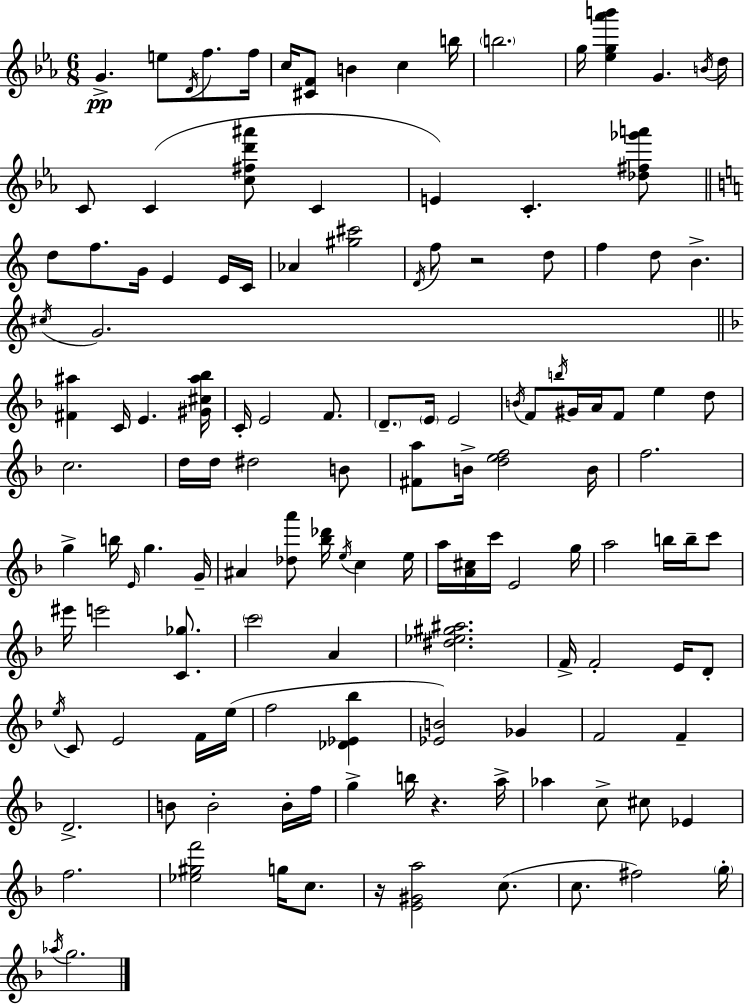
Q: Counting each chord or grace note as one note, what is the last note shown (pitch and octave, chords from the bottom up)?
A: G5